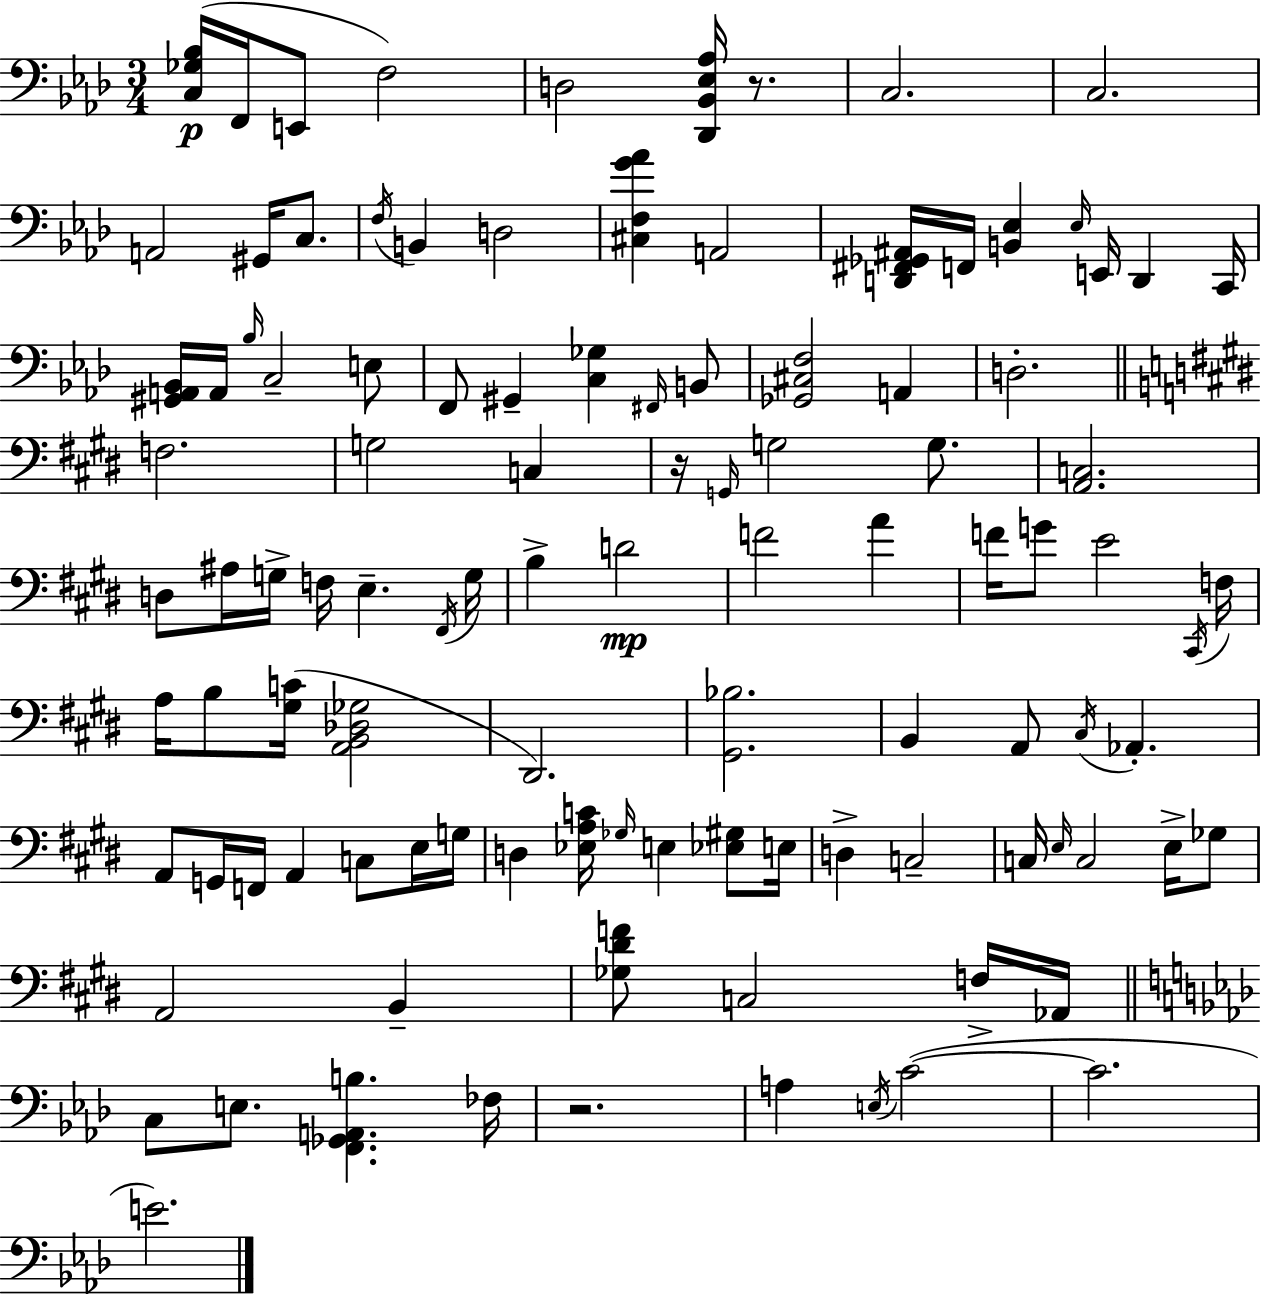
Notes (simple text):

[C3,Gb3,Bb3]/s F2/s E2/e F3/h D3/h [Db2,Bb2,Eb3,Ab3]/s R/e. C3/h. C3/h. A2/h G#2/s C3/e. {F3/s} B2/q D3/h [C#3,F3,G4,Ab4]/q A2/h [D2,F#2,Gb2,A#2]/s F2/s [B2,Eb3]/q {Eb3/s} E2/s D2/q C2/s [G#2,A2,Bb2]/s A2/s {Bb3/s} C3/h E3/e F2/e G#2/q [C3,Gb3]/q {F#2/s} B2/e [Gb2,C#3,F3]/h A2/q D3/h. F3/h. G3/h C3/q R/s {G2/s} G3/h G3/e. [A2,C3]/h. D3/e A#3/s G3/s F3/s E3/q. {F#2/s} G3/s B3/q D4/h F4/h A4/q F4/s G4/e E4/h {C#2/s} F3/s A3/s B3/e [G#3,C4]/s [A2,B2,Db3,Gb3]/h D#2/h. [G#2,Bb3]/h. B2/q A2/e {C#3/s} Ab2/q. A2/e G2/s F2/s A2/q C3/e E3/s G3/s D3/q [Eb3,A3,C4]/s {Gb3/s} E3/q [Eb3,G#3]/e E3/s D3/q C3/h C3/s {E3/s} C3/h E3/s Gb3/e A2/h B2/q [Gb3,D#4,F4]/e C3/h F3/s Ab2/s C3/e E3/e. [F2,Gb2,A2,B3]/q. Fb3/s R/h. A3/q {E3/s} C4/h C4/h. E4/h.